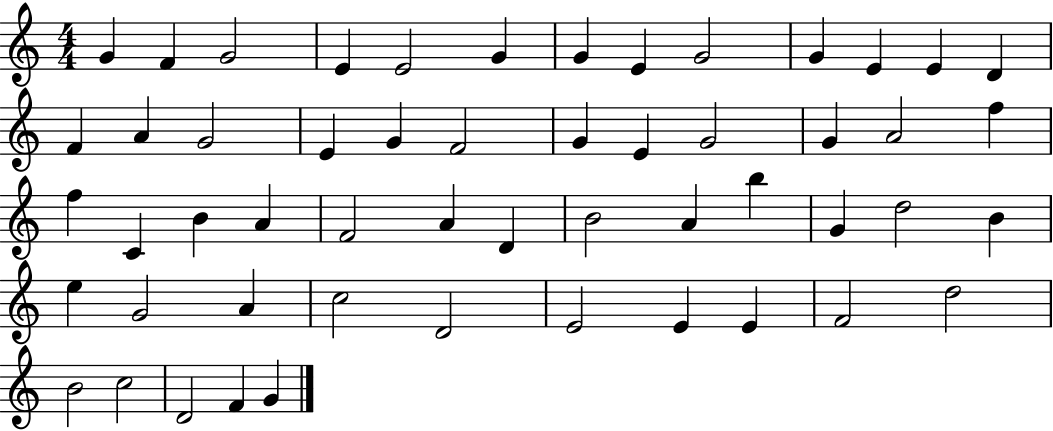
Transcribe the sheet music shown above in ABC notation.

X:1
T:
M:4/4
L:1/8
K:C
G2 F2 G4 | E2 E4 G2 | G2 E2 G4 | G2 E2 E2 D2 |
F2 A2 G4 | E2 G2 F4 | G2 E2 G4 | G2 A4 f2 |
f2 C2 B2 A2 | F4 A2 D2 | B4 A2 b2 | G2 d4 B2 |
e2 G4 A2 | c4 D4 | E4 E2 E2 | F4 d4 |
B4 c4 | D4 F2 G2 |]